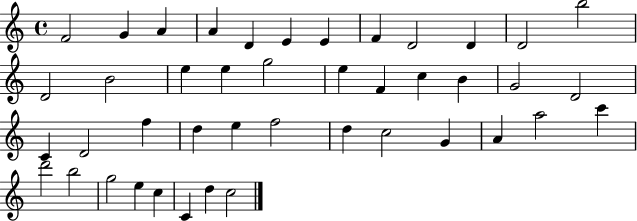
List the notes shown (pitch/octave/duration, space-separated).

F4/h G4/q A4/q A4/q D4/q E4/q E4/q F4/q D4/h D4/q D4/h B5/h D4/h B4/h E5/q E5/q G5/h E5/q F4/q C5/q B4/q G4/h D4/h C4/q D4/h F5/q D5/q E5/q F5/h D5/q C5/h G4/q A4/q A5/h C6/q D6/h B5/h G5/h E5/q C5/q C4/q D5/q C5/h